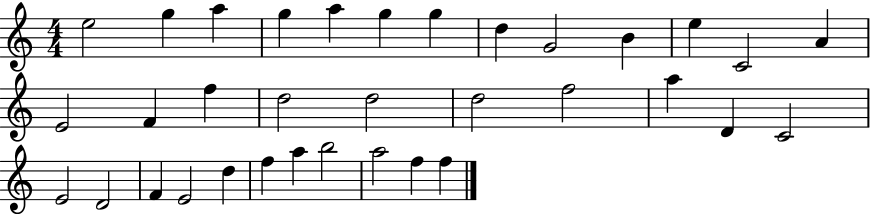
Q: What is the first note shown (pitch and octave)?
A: E5